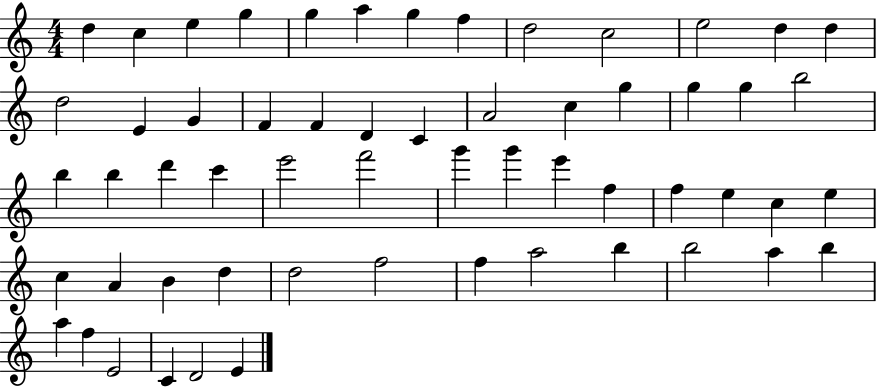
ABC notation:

X:1
T:
M:4/4
L:1/8
K:C
d2 c2 e2 g2 | g2 a2 g2 f2 | d4 c4 | e4 d2 d2 |
d4 E2 G2 | F2 F2 D2 C2 | A4 c2 g2 | g2 g2 b4 |
b2 b2 d'2 c'2 | e'4 f'4 | g'2 g'2 e'2 f2 | f2 e2 c2 e2 |
c2 A2 B2 d2 | d4 f4 | f2 a4 b2 | b4 a2 b2 |
a2 f2 E4 | C2 D4 E2 |]